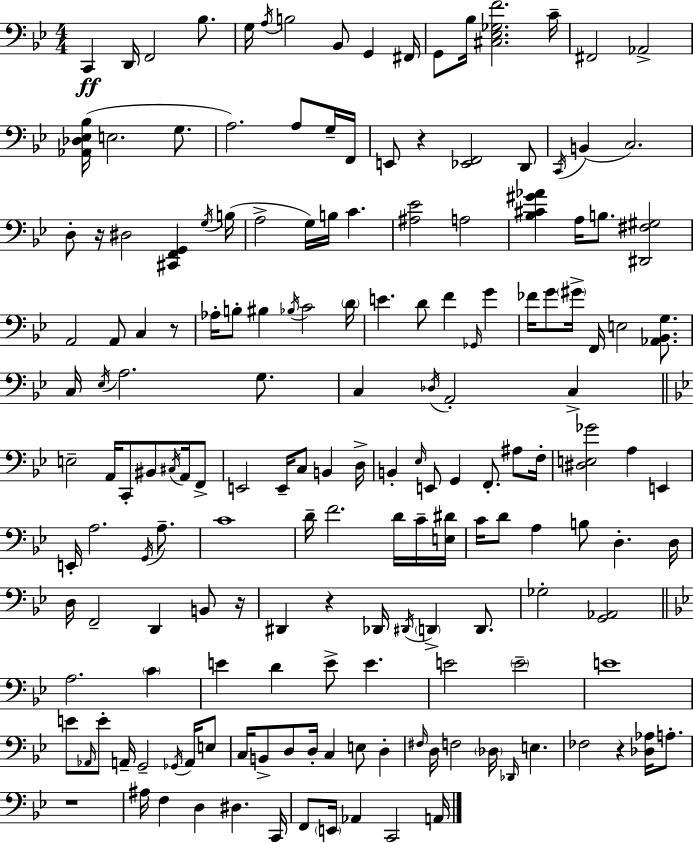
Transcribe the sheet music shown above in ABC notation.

X:1
T:
M:4/4
L:1/8
K:Gm clef=bass
!ff!C,,2 D,,/2 F,,4 B,3/2 | G,/2 {/A,/2} =B,4 _B,, G,,2 ^F,,/2 | G,, B,/2 [^C,E,_G,F]6 !tenuto!=C/2 | ^F,,4 !accent!_A,,4 |
([_A,,_D,E,B,]/2 =E,6 G,3/2 | A,6) A, !tenuto!G,/2 F,,/2 | =E,, z2 [_E,,F,,]4 D,, | {/C,,/2} (=B,,2 C,6) |
.D, z/2 ^D,4 [^C,,F,,G,,]2 {/G,/2} (=B,/2 | !accent!A,4 G,/2) =B,/2 C3 | [^A,E]4 =A,4 | [B,^C^G_A]2 =A,/2 =B,3/2 [^D,,^F,^G,]4 |
A,,4 A,, C,2 z | ._A,/2 .=B, ^B,2 {/_B,/2} C4 D/2 | =E3 D F2 {_G,,/2} =G2 | _F/2 G !accent!^G/2 =F,,/2 =E,4 [_A,,B,,=G,]3/2 |
C,/2 {/E,/2} A,6 G,3/2 | C,2 {/_D,/2} .A,,4 !accent!C,2 ||
K:Gm clef=bass
!tenuto!=E,4 A,,/2 .C,, ^B,, {/^C,/2} A,,/2 !accent!F,, | =E,,4 !tenuto!=E,,/2 C, =B,,2 !accent!D,/2 | .=B,,2 {E,/2} =E,, G,,2 .F,,3/2 ^A, .F,/2 | [^D,=E,_G]4 A,2 =E,,2 |
.=E,,/2 A,6 {/G,,/2} !tenuto!A,3/2 | C8 | !tenuto!D/2 F6 D/2 !tenuto!C/2 [=E,^D]/2 | C/2 D A,2 =B, .D,3 D,/2 |
D,/2 !tenuto!F,,4 D,,2 =B,, z/2 | ^D,,2 z2 _D,,/2 {/^D,,/2} !accent!=D,,2 =D,,3/2 | ._G,4 [=G,,_A,,]4 ||
K:Bb clef=bass
A,6 C2 | =E2 D2 !accent!=E =E3 | =E4 !tenuto!=E4 | =E8 |
=E {_A,,/2} .=E !tenuto!=A,,/2 !tenuto!G,,4 {/_G,,/2} =A,,/2 =E, | C,/2 !accent!=B,, D, .D,/2 C,2 =E, .D,2 | {^F,/2} D,/2 =F,4 _D,/2 {_D,,/2} =E,3 | _F,4 z2 [_D,_A,]/2 .=A,3/2 |
z8 | ^A,/2 F,2 D,2 ^D,3 C,,/2 | F,, =E,,/2 _A,,2 C,,4 =A,,/2 |]